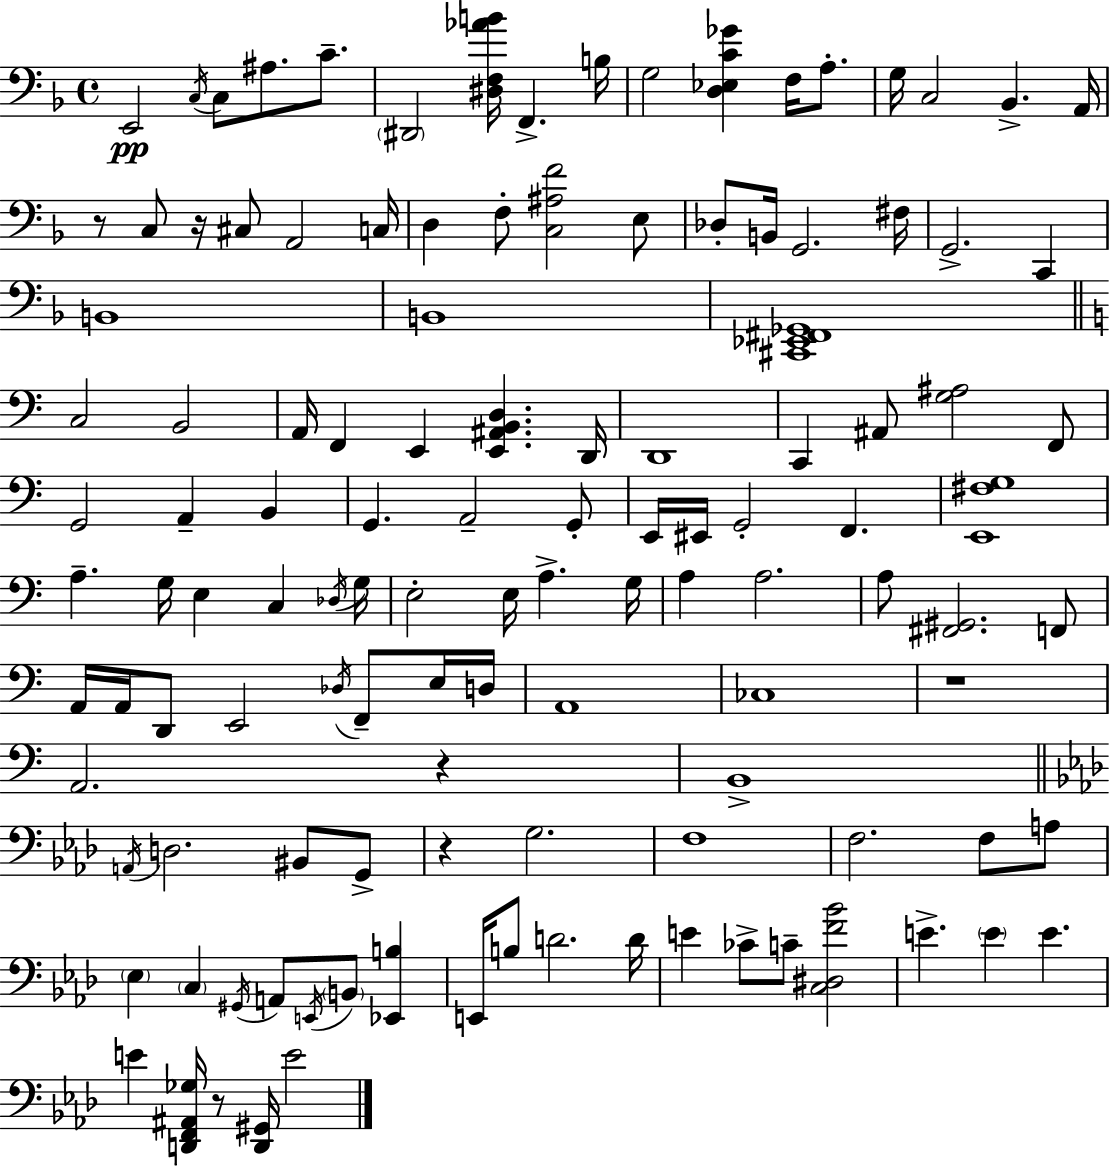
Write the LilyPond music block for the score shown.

{
  \clef bass
  \time 4/4
  \defaultTimeSignature
  \key d \minor
  e,2\pp \acciaccatura { c16 } c8 ais8. c'8.-- | \parenthesize dis,2 <dis f aes' b'>16 f,4.-> b16 | g2 <d ees c' ges'>4 f16 a8.-. | g16 c2 bes,4.-> a,16 | \break r8 c8 r16 cis8 a,2 c16 | d4 f8-. <c ais f'>2 e8 | des8-. b,16 g,2. fis16 | g,2.-> c,4 | \break b,1 | b,1 | <cis, ees, fis, ges,>1 | \bar "||" \break \key c \major c2 b,2 | a,16 f,4 e,4 <e, ais, b, d>4. d,16 | d,1 | c,4 ais,8 <g ais>2 f,8 | \break g,2 a,4-- b,4 | g,4. a,2-- g,8-. | e,16 eis,16 g,2-. f,4. | <e, fis g>1 | \break a4.-- g16 e4 c4 \acciaccatura { des16 } g16 | e2-. e16 a4.-> g16 | a4 a2. | a8 <fis, gis,>2. f,8 | \break a,16 a,16 d,8 e,2 \acciaccatura { des16 } f,8-- e16 d16 | a,1 | ces1 | r1 | \break a,2. r4 | b,1-> | \bar "||" \break \key aes \major \acciaccatura { a,16 } d2. bis,8 g,8-> | r4 g2. | f1 | f2. f8 a8 | \break \parenthesize ees4 \parenthesize c4 \acciaccatura { gis,16 } a,8 \acciaccatura { e,16 } \parenthesize b,8 <ees, b>4 | e,16 b8 d'2. d'16 | e'4 ces'8-> c'8-- <c dis f' bes'>2 | e'4.-> \parenthesize e'4 e'4. | \break e'4 <d, f, ais, ges>16 r8 <d, gis,>16 e'2 | \bar "|."
}